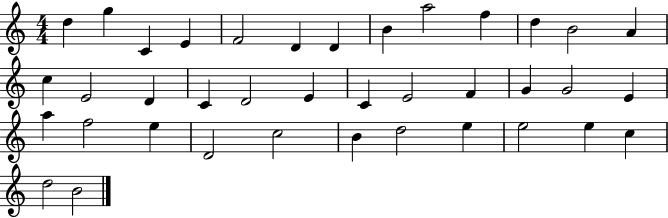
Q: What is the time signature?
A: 4/4